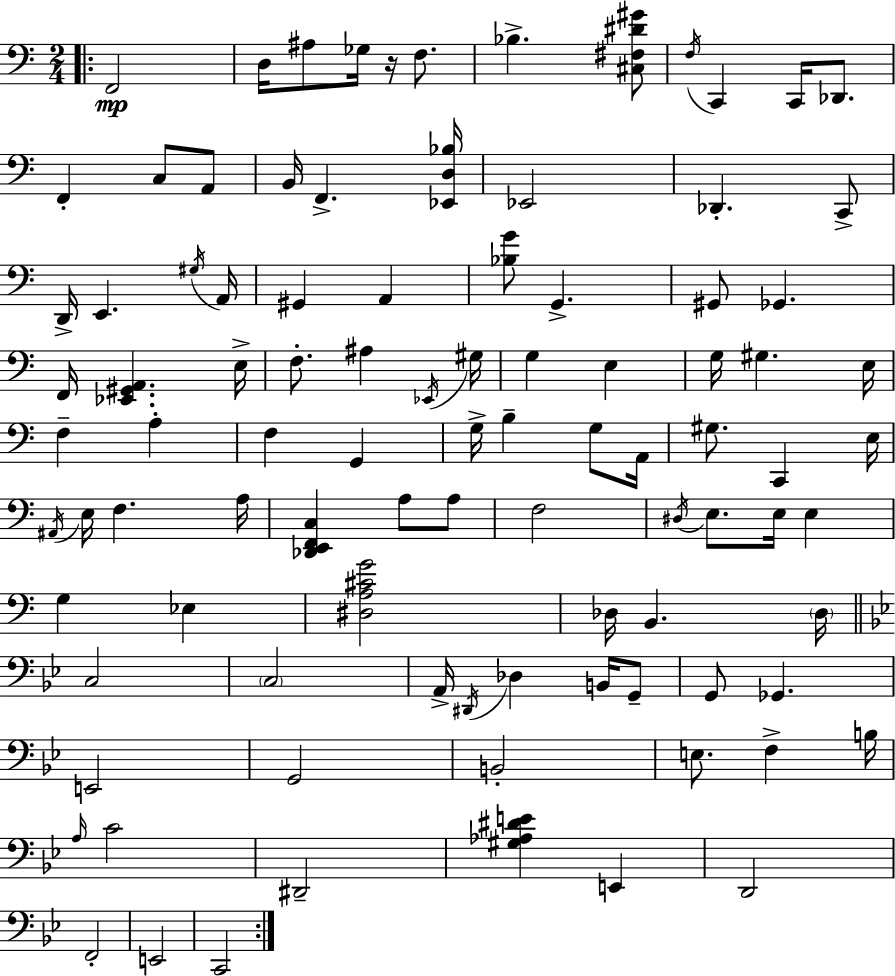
X:1
T:
M:2/4
L:1/8
K:C clef=bass
|: !mp!F,,4 | D,/2 ^A, _G,/2 z/2 F,3/2 | !accent!_B,3 [^C,^F,^D^G] | {/F,/2} C,,2 C,,/2 _D,,3/2 |
.F,,2 C, A,, | B,,/2 !accent!F,,3 [_E,,D,_B,]/2 | _E,,4 | ._D,,3 !accent!C,, |
!accent!D,,/2 E,,3 {/^G,/2} A,,/2 | ^G,,2 A,,2 | [_B,G] !accent!G,,3 | ^G,, _G,,3 |
F,,/2 [_E,,^G,,A,,]3 !accent!=E,/2 | .F,3/2 ^A,2 {/_E,,/2} ^G,/2 | G,2 E,2 | G,/2 ^G,3 E,/2 |
!tenuto!F,2 .A,2 | F,2 G,,2 | !accent!G,/2 !tenuto!B,2 G, A,,/2 | ^G,3/2 C,,2 E,/2 |
{/^A,,/2} E,/2 F,3 =A,/2 | [_D,,E,,F,,C,]2 A, A, | F,4 | {/^D,/2} E,3/2 E,/2 E,2 |
G,2 _E,2 | [^D,A,^CG]4 | _D,/2 B,,3 _D,/2 ||
K:Bb clef=bass
C,4 | C,4 | !accent!A,,/2 {/^D,,/2} _D,2 =B,,/2 !tenuto!G,, | G,, _G,,3 |
=E,,4 | G,,4 | .=B,,4 | =E,3/2 !accent!F,2 =B,/2 |
{A,/2} C4 | !tenuto!^D,,4 | [^G,_A,^D=E]2 =E,,2 | D,,4 |
.F,,4 | =E,,4 | C,,4 :|